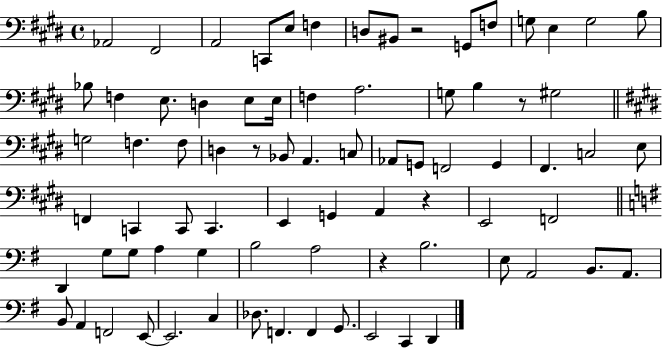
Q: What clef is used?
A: bass